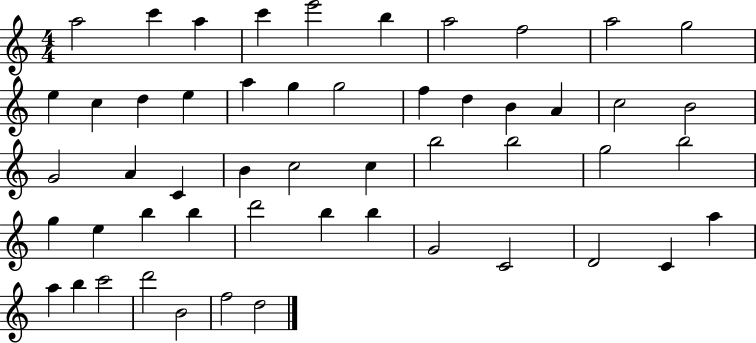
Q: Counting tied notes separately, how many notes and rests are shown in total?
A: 52